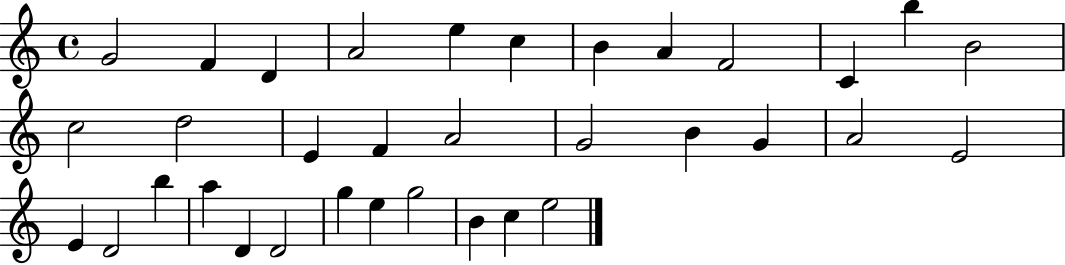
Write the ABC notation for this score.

X:1
T:
M:C
L:1/8
K:C
G4 F2 D2 | A4 e2 c2 | B2 A2 F4 | C2 b2 B4 |
c4 d4 | E2 F2 A4 | G4 B2 G2 | A4 E4 |
E2 D4 b2 | a2 D2 D4 | g2 e2 g4 | B2 c2 e4 |]